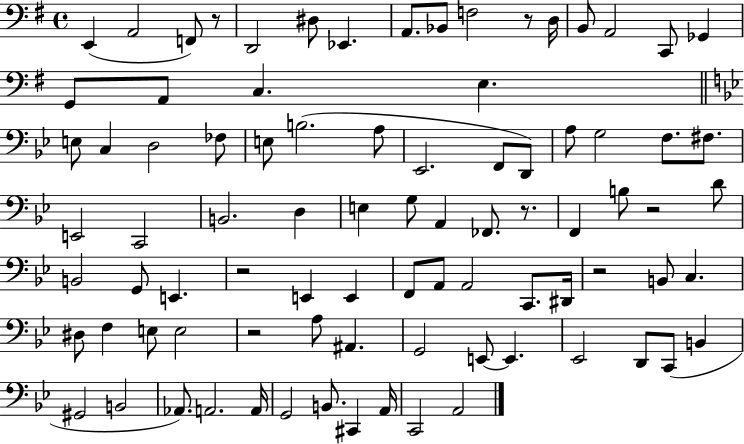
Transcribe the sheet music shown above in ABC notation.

X:1
T:
M:C
L:1/8
K:G clef=bass
(E,,2 A,,4 =F,,) z | D,,4 ^D, _E,,3 | A,,3/2 _B,, =F,4 z D,/2 | B,, A,,4 C,, _G,,2 |
G,, A,, C,3 E,3 ||
K:Bb clef=bass
=E, C,2 D,4 _F, | =E, (=B,6 A, | E,,6 F,, D,,) | A, G,4 F,3/2 ^F,3/2 |
=E,,4 C,,4 | =B,,6 D,2 | =E,2 G, A,,2 _F,,3/2 z3/2 | F,,2 =B, z4 D |
=B,,4 G,, =E,,3 | z4 =E,,2 =E,,2 | F,, A,, A,,4 C,,3/2 ^D,,/2 | z4 =B,, C,3 |
^D, F,2 =E, =E,4 | z4 A, ^A,,3 | G,,4 =E,,- =E,,3 | E,,4 D,, (C,, =B,,2 |
^G,,4 =B,,4 | _A,,3/2) =A,,6 =A,,/2 | G,,4 =B,,3/2 ^C,,2 A,,/2 | C,,4 A,,4 |]